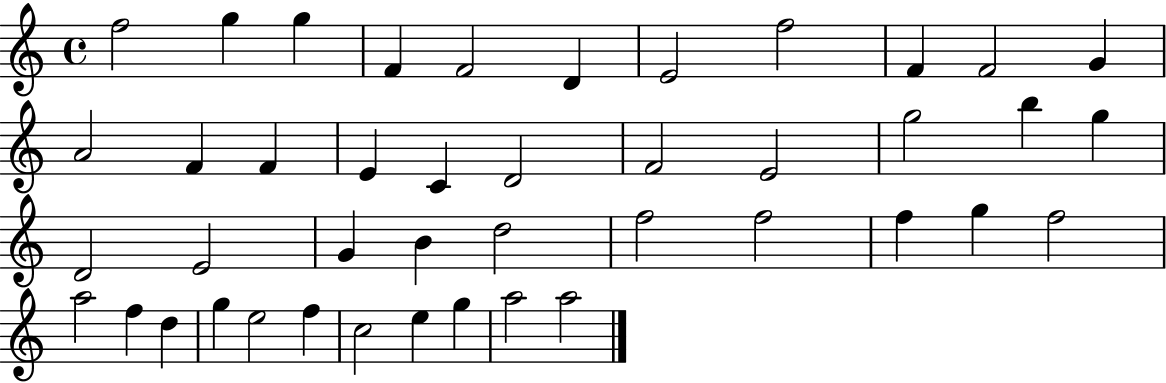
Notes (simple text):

F5/h G5/q G5/q F4/q F4/h D4/q E4/h F5/h F4/q F4/h G4/q A4/h F4/q F4/q E4/q C4/q D4/h F4/h E4/h G5/h B5/q G5/q D4/h E4/h G4/q B4/q D5/h F5/h F5/h F5/q G5/q F5/h A5/h F5/q D5/q G5/q E5/h F5/q C5/h E5/q G5/q A5/h A5/h